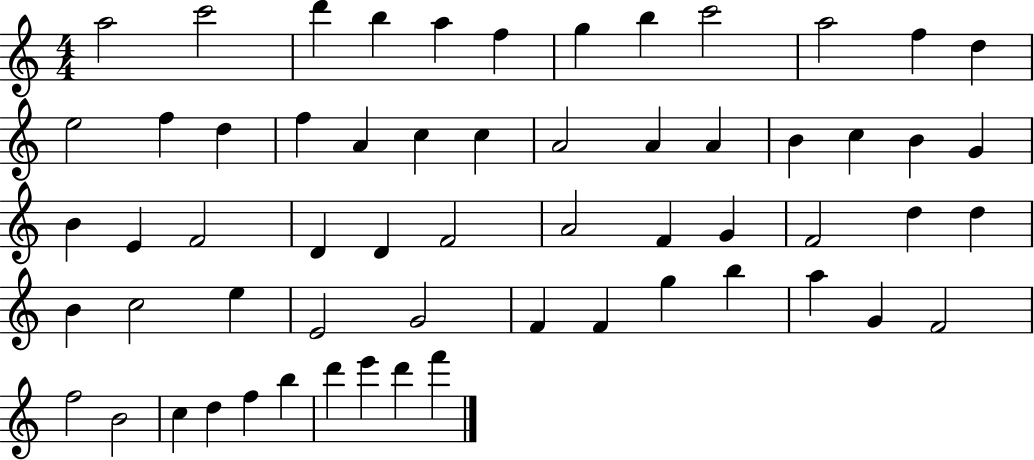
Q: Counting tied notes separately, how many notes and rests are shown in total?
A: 60